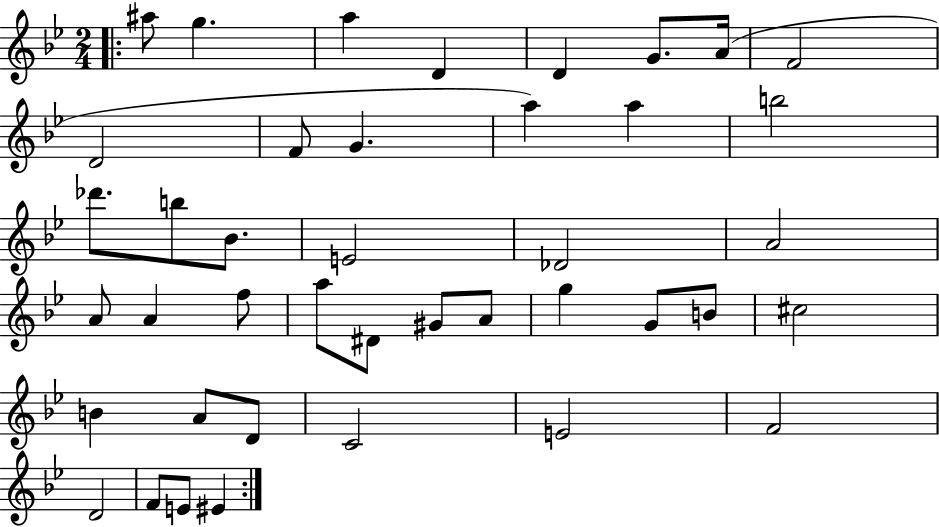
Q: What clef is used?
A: treble